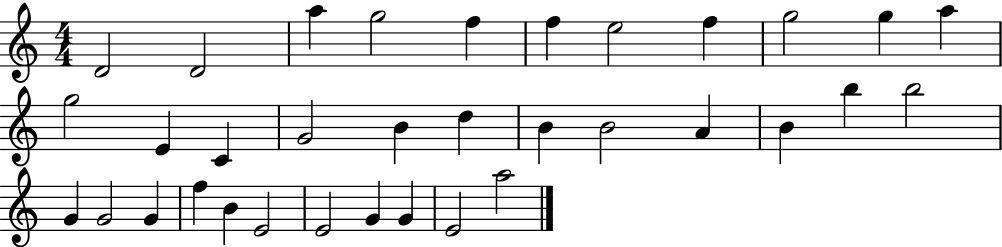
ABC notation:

X:1
T:
M:4/4
L:1/8
K:C
D4 D4 | a2 g4 f2 | f2 e4 f2 | g4 g2 a2 |
g4 E2 C2 | G4 B2 d2 | B2 B4 A2 | B2 b2 b4 |
G2 G4 G2 | f2 B2 E4 | E4 G2 G2 | E4 a4 |]